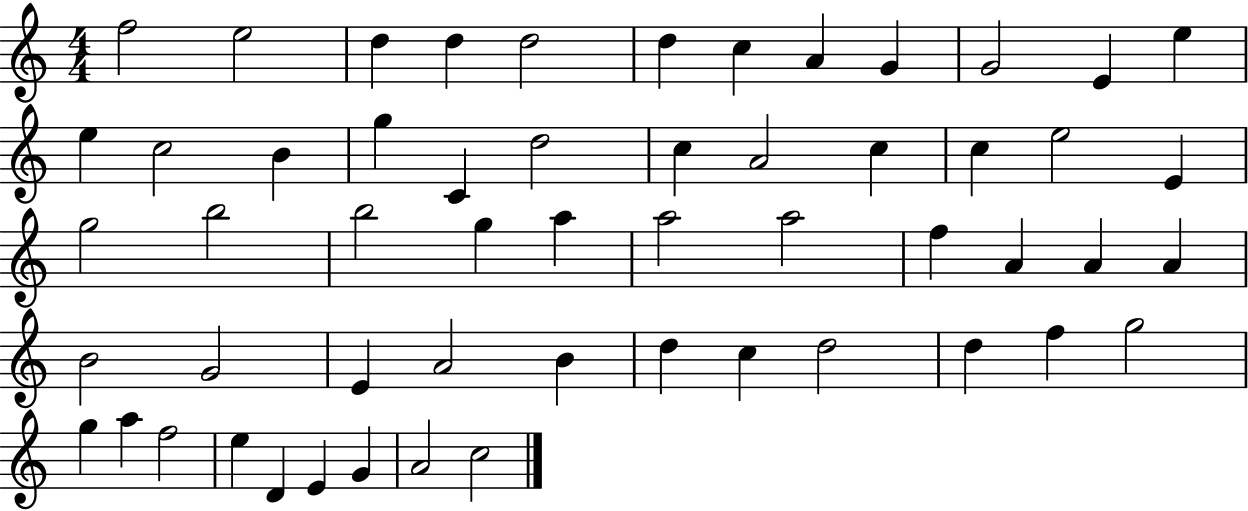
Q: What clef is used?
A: treble